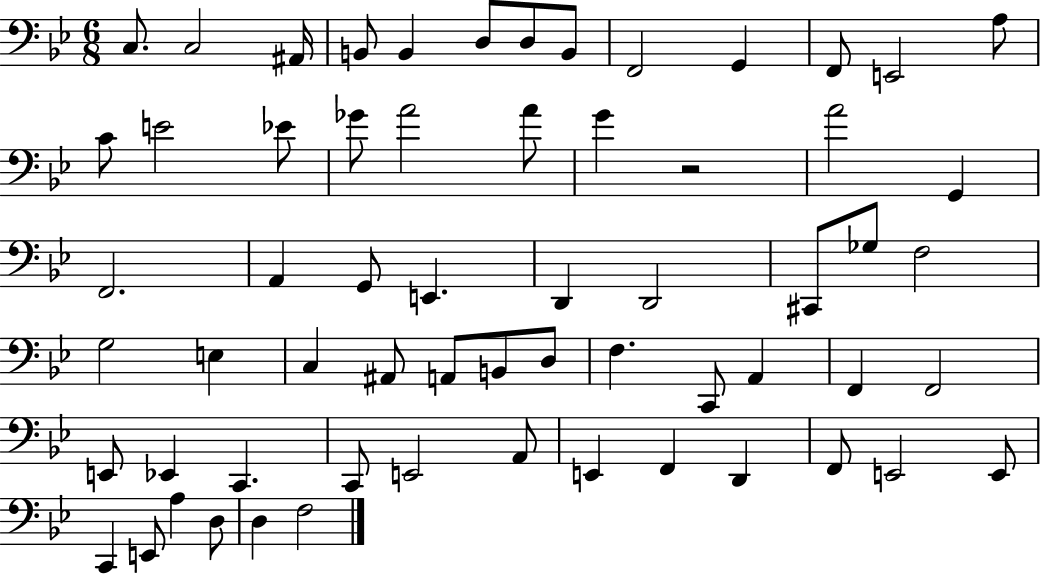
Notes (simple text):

C3/e. C3/h A#2/s B2/e B2/q D3/e D3/e B2/e F2/h G2/q F2/e E2/h A3/e C4/e E4/h Eb4/e Gb4/e A4/h A4/e G4/q R/h A4/h G2/q F2/h. A2/q G2/e E2/q. D2/q D2/h C#2/e Gb3/e F3/h G3/h E3/q C3/q A#2/e A2/e B2/e D3/e F3/q. C2/e A2/q F2/q F2/h E2/e Eb2/q C2/q. C2/e E2/h A2/e E2/q F2/q D2/q F2/e E2/h E2/e C2/q E2/e A3/q D3/e D3/q F3/h